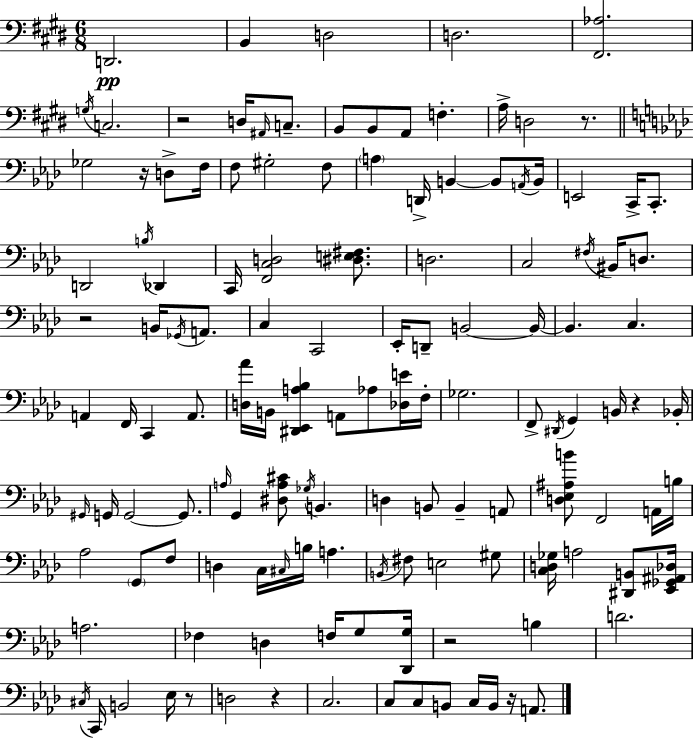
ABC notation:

X:1
T:
M:6/8
L:1/8
K:E clef=bass
!pp!=D,,6 | B,,2 =D,4 | =D,6 | [F,,_A,]6 |
{/=G,/2} =C,6 | z4 =D,/2 {^A,,/2} !tenuto!=C,3/2 | B,, B,, A,, .=F,3 | !accent!A,/2 =D,4 z3/2 ||
K:Ab clef=bass
_G,4 z/2 !accent!=D, F,/2 | F, .^G,4 F, | =A,2 !accent!=D,,/2 =B,,2- =B,, {/=A,,/2} =B,,/2 | =E,,4 !accent!C,,/2 .C,,3/2 |
=D,,4 {/=B,/2} _D,,2 | C,,/2 [F,,C,=D,]4 [^D,=E,^F,]3/2 | =D,6 | C,4 {/^F,/2} ^B,,/2 =D,3/2 |
z4 =B,,/2 {/_G,,/2} =A,,3/2 | C,2 C,,4 | .E,,/2 !tenuto!=D,, =B,,4- =B,,/2- | =B,,3 C,3 |
=A,,2 F,,/2 C,,2 =A,,3/2 | [=D,A]/2 =B,,/2 [^D,,E,,=A,_B,]2 =A,, _A, [_D,=E]/2 .F,/2 | _G,6 | !accent!F,, {/^D,,/2} G,,2 =B,,/2 z2 ._B,,/2 |
{^G,,/2} =G,,/2 =G,,4- =G,,3/2 | {=A,/2} G,,2 [^D,=A,^C] {/_G,/2} =B,,3 | =D,2 =B,, !tenuto!=B,,2 =A,, | [=D,E,^A,=B] F,,4 =A,,/2 =B,/2 |
A,4 G,, F, | =D,2 C,/2 {^C,/2} =B,/2 =A,3 | {/=B,,/2} ^F, =E,4 ^G, | [C,=D,_G,]/2 =A,4 [^D,,=B,,] [E,,_G,,^A,,_D,]/2 |
=A,6 | _F,2 =D,2 =F,/2 G, [_D,,G,]/2 | z4 =B,2 | =D6 |
{/^C,/2} =C,,/2 =B,,4 E,/2 z | =D,4 z2 | C,6 | C, C, =B,, C,/2 =B,,/2 z/2 =A,,3/2 |]